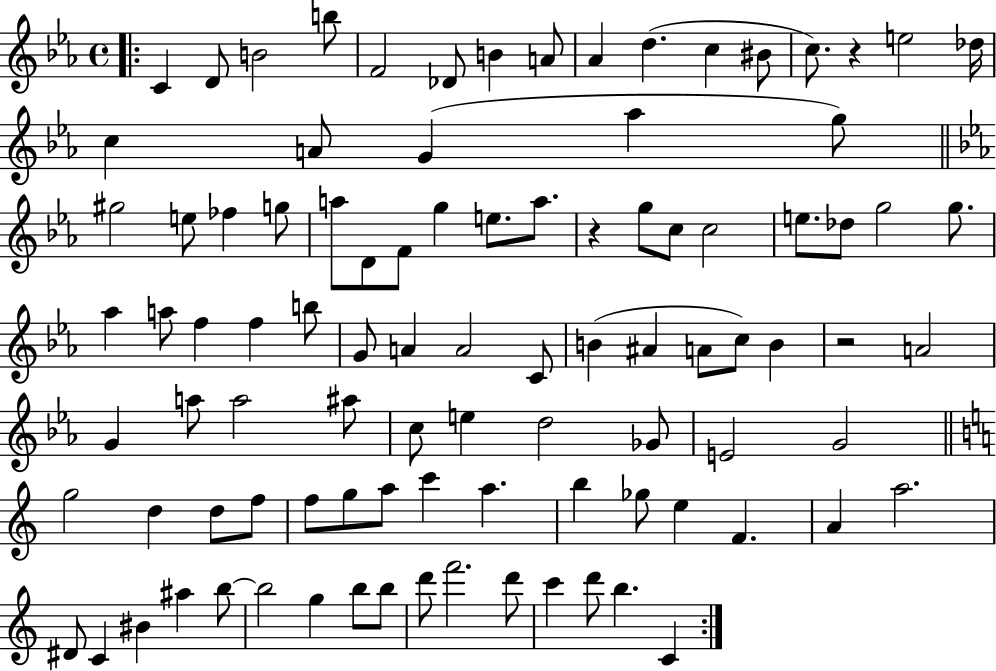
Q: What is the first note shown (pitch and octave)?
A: C4